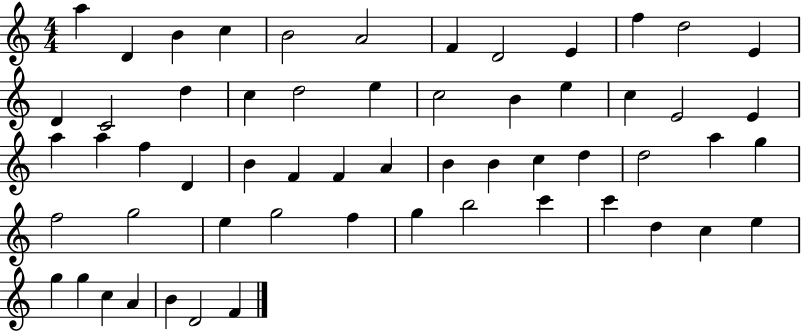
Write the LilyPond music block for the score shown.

{
  \clef treble
  \numericTimeSignature
  \time 4/4
  \key c \major
  a''4 d'4 b'4 c''4 | b'2 a'2 | f'4 d'2 e'4 | f''4 d''2 e'4 | \break d'4 c'2 d''4 | c''4 d''2 e''4 | c''2 b'4 e''4 | c''4 e'2 e'4 | \break a''4 a''4 f''4 d'4 | b'4 f'4 f'4 a'4 | b'4 b'4 c''4 d''4 | d''2 a''4 g''4 | \break f''2 g''2 | e''4 g''2 f''4 | g''4 b''2 c'''4 | c'''4 d''4 c''4 e''4 | \break g''4 g''4 c''4 a'4 | b'4 d'2 f'4 | \bar "|."
}